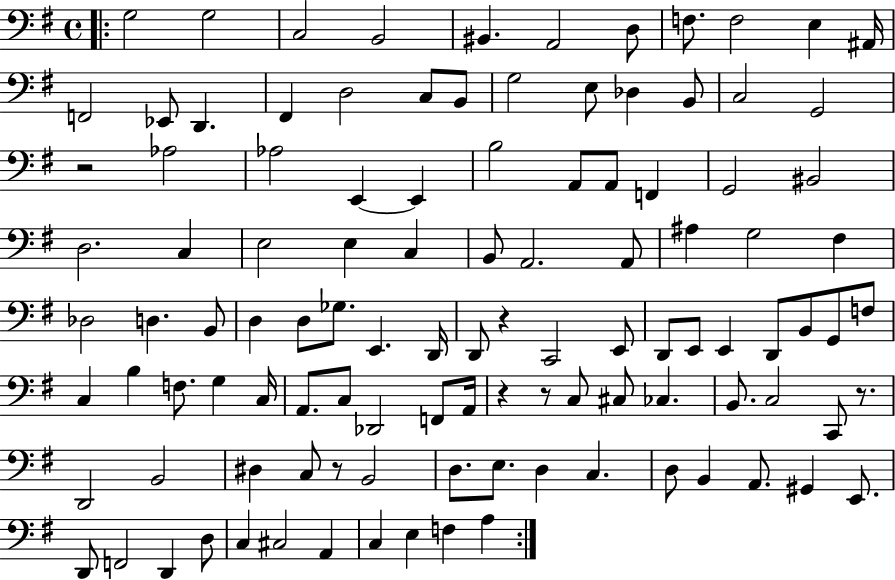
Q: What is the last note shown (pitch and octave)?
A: A3